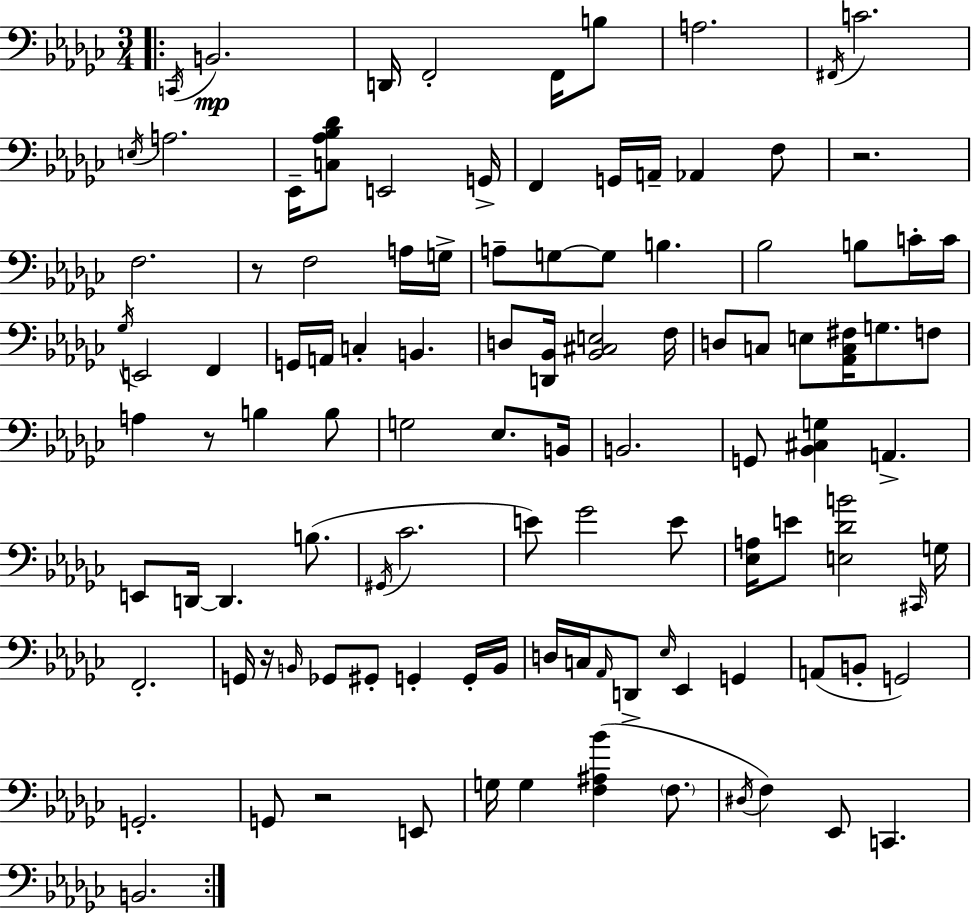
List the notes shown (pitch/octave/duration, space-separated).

{C2/s} B2/h. D2/s F2/h F2/s B3/e A3/h. {F#2/s} C4/h. {E3/s} A3/h. Eb2/s [C3,Ab3,Bb3,Db4]/e E2/h G2/s F2/q G2/s A2/s Ab2/q F3/e R/h. F3/h. R/e F3/h A3/s G3/s A3/e G3/e G3/e B3/q. Bb3/h B3/e C4/s C4/s {Gb3/s} E2/h F2/q G2/s A2/s C3/q B2/q. D3/e [D2,Bb2]/s [Bb2,C#3,E3]/h F3/s D3/e C3/e E3/e [Ab2,C3,F#3]/s G3/e. F3/e A3/q R/e B3/q B3/e G3/h Eb3/e. B2/s B2/h. G2/e [Bb2,C#3,G3]/q A2/q. E2/e D2/s D2/q. B3/e. {G#2/s} Cb4/h. E4/e Gb4/h E4/e [Eb3,A3]/s E4/e [E3,Db4,B4]/h {C#2/s} G3/s F2/h. G2/s R/s {B2/s} Gb2/e G#2/e G2/q G2/s B2/s D3/s C3/s {Ab2/s} D2/e {Eb3/s} Eb2/q G2/q A2/e B2/e G2/h G2/h. G2/e R/h E2/e G3/s G3/q [F3,A#3,Bb4]/q F3/e. {D#3/s} F3/q Eb2/e C2/q. B2/h.